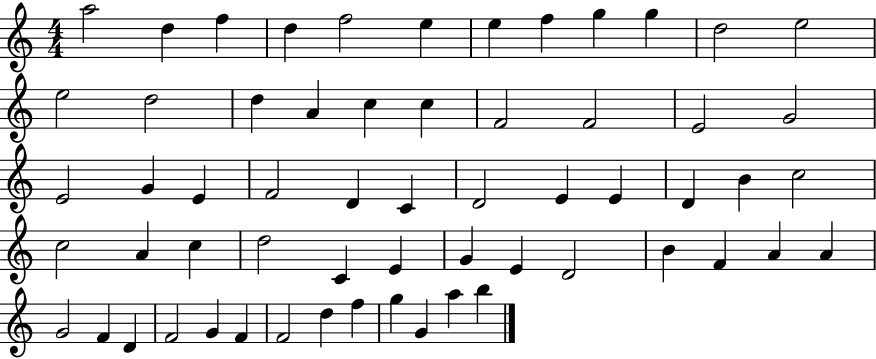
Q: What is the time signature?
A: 4/4